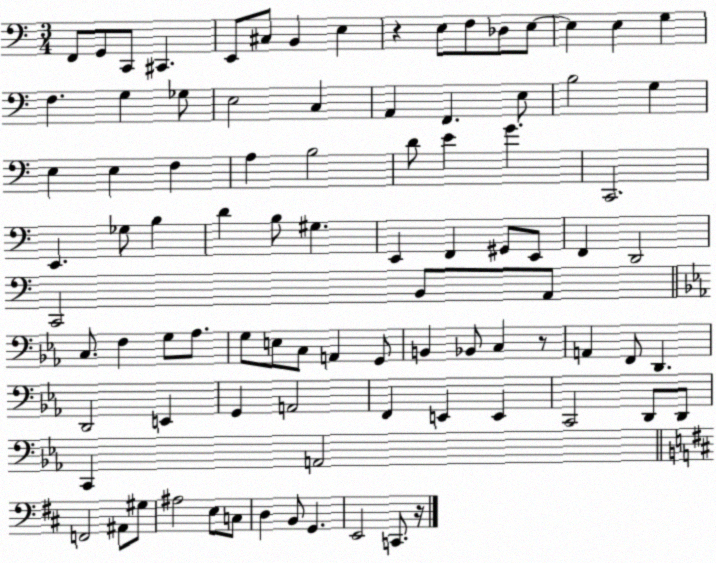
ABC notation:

X:1
T:
M:3/4
L:1/8
K:C clef=bass
F,, G,, C,, ^C,,3 | E,, ^C, B,,2 E,2 | z2 E, F, _D, E,- | E,2 E,2 G,2 |
F,3 G,2 _G, | E,4 C,2 | A,,2 F,,3 E, | B,4 G,2 |
E,2 E,2 F,2 | A,2 B,4 | D E2 G3 | C,,6 |
E,,3 _G, B,2 | D2 B, ^G,3 | E,,2 F,,2 ^G,, E,, | F,,2 D,,4 |
C,,4 B,, A,, ||
K:Eb clef=bass
C,3/2 F,2 G, A,3/2 | G, =E, C, =A,,2 G,, | =B,,2 _B,, C,2 z | =A,,2 F,, D,,3 |
D,,4 =E,,2 | G,,2 =A,,4 | F,,2 =E,,2 =E,,2 | C,,4 D,, D,, |
C,,2 =A,,4 ||
K:Bm clef=bass
=F,,4 ^A,, ^G, | ^A,4 E, =C, | D,2 B,, G,,3 | E,,4 =C,,3/2 z/2 |]